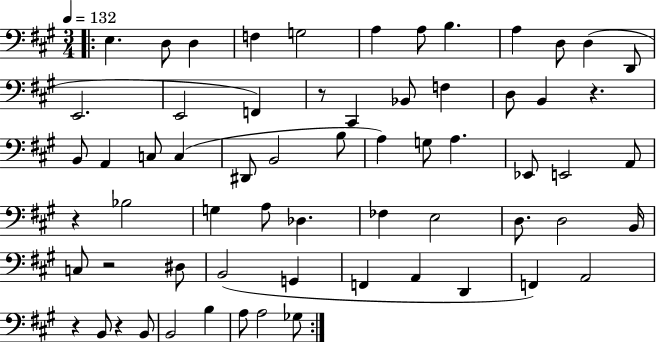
{
  \clef bass
  \numericTimeSignature
  \time 3/4
  \key a \major
  \tempo 4 = 132
  \repeat volta 2 { \bar ".|:" e4. d8 d4 | f4 g2 | a4 a8 b4. | a4 d8 d4( d,8 | \break e,2. | e,2 f,4) | r8 cis,4 bes,8 f4 | d8 b,4 r4. | \break b,8 a,4 c8 c4( | dis,8 b,2 b8 | a4) g8 a4. | ees,8 e,2 a,8 | \break r4 bes2 | g4 a8 des4. | fes4 e2 | d8. d2 b,16 | \break c8 r2 dis8 | b,2( g,4 | f,4 a,4 d,4 | f,4) a,2 | \break r4 b,8 r4 b,8 | b,2 b4 | a8 a2 ges8 | }
}